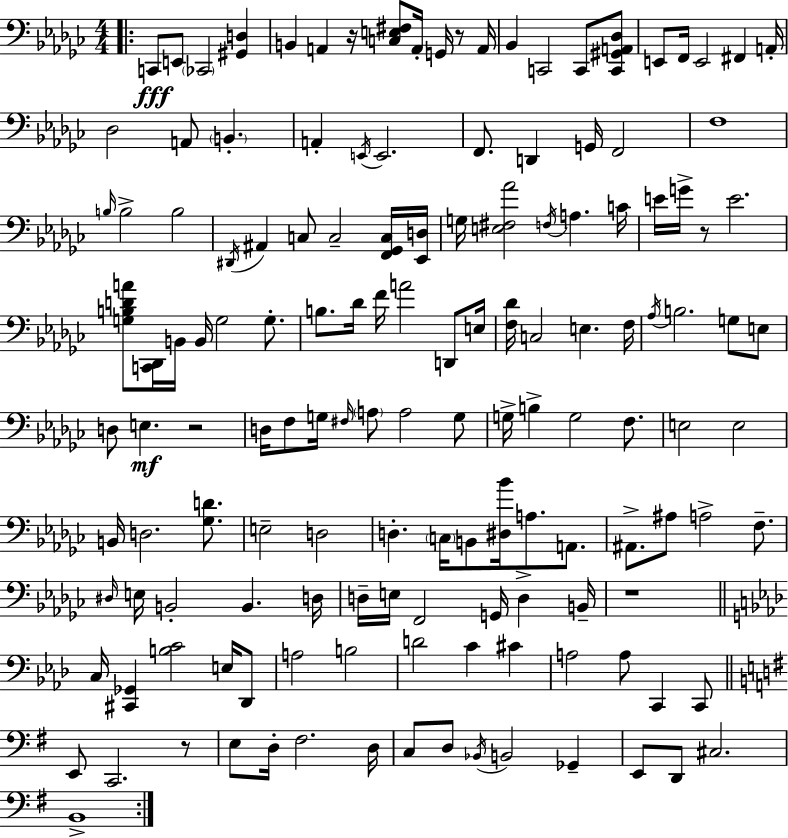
{
  \clef bass
  \numericTimeSignature
  \time 4/4
  \key ees \minor
  \repeat volta 2 { \bar ".|:" c,8\fff e,8 \parenthesize ces,2 <gis, d>4 | b,4 a,4 r16 <c e fis>8 a,16-. g,16 r8 a,16 | bes,4 c,2 c,8 <c, gis, a, des>8 | e,8 f,16 e,2 fis,4 a,16-. | \break des2 a,8 \parenthesize b,4.-. | a,4-. \acciaccatura { e,16 } e,2. | f,8. d,4 g,16 f,2 | f1 | \break \grace { b16 } b2-> b2 | \acciaccatura { dis,16 } ais,4 c8 c2-- <f, ges, c>16 <ees, d>16 | g16 <e fis aes'>2 \acciaccatura { f16 } a4. c'16 | e'16 g'16-> r8 e'2. | \break <g b d' a'>8 <c, des,>16 b,16 b,16 g2 g8.-. | b8. des'16 f'16 a'2 d,8 e16 | <f des'>16 c2 e4. f16 | \acciaccatura { aes16 } b2. g8 e8 | \break d8 e4.\mf r2 | d16 f8 g16 \grace { fis16 } \parenthesize a8 a2 g8 | g16-> b4-> g2 f8. | e2 e2 | \break b,16 d2. <ges d'>8. | e2-- d2 | d4.-. \parenthesize c16 b,8 <dis bes'>16 a8. a,8. | ais,8.-> ais8 a2-> f8.-- | \break \grace { dis16 } e16 b,2-. b,4. d16 | d16-- e16 f,2 g,16 d4-> b,16-- | r1 | \bar "||" \break \key f \minor c16 <cis, ges,>4 <b c'>2 e16 des,8 | a2 b2 | d'2 c'4 cis'4 | a2 a8 c,4 c,8 | \break \bar "||" \break \key g \major e,8 c,2. r8 | e8 d16-. fis2. d16 | c8 d8 \acciaccatura { bes,16 } b,2 ges,4-- | e,8 d,8 cis2. | \break b,1-> | }
}